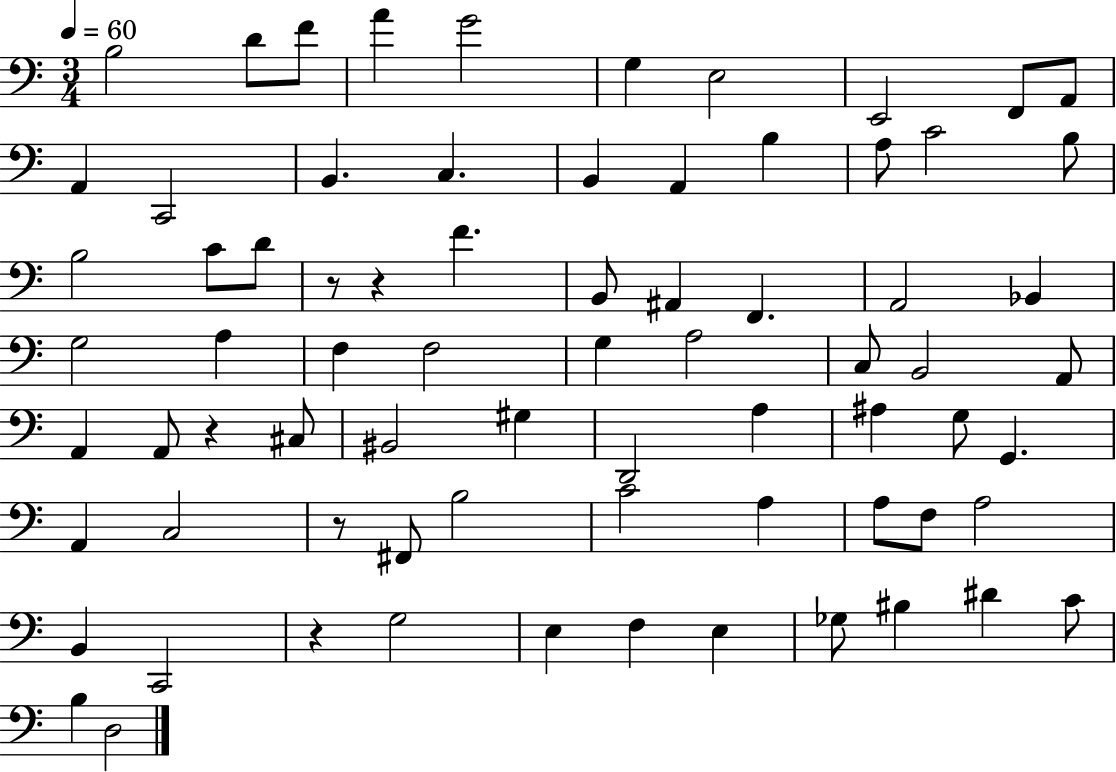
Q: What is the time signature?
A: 3/4